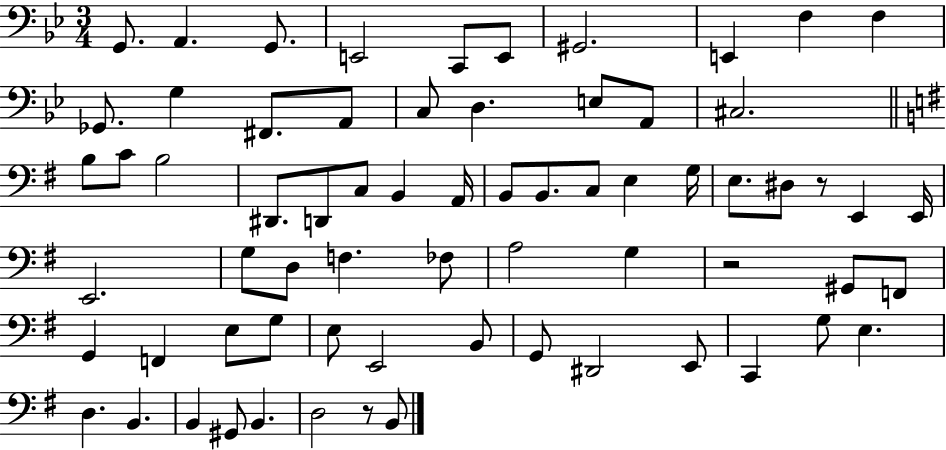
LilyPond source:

{
  \clef bass
  \numericTimeSignature
  \time 3/4
  \key bes \major
  g,8. a,4. g,8. | e,2 c,8 e,8 | gis,2. | e,4 f4 f4 | \break ges,8. g4 fis,8. a,8 | c8 d4. e8 a,8 | cis2. | \bar "||" \break \key e \minor b8 c'8 b2 | dis,8. d,8 c8 b,4 a,16 | b,8 b,8. c8 e4 g16 | e8. dis8 r8 e,4 e,16 | \break e,2. | g8 d8 f4. fes8 | a2 g4 | r2 gis,8 f,8 | \break g,4 f,4 e8 g8 | e8 e,2 b,8 | g,8 dis,2 e,8 | c,4 g8 e4. | \break d4. b,4. | b,4 gis,8 b,4. | d2 r8 b,8 | \bar "|."
}